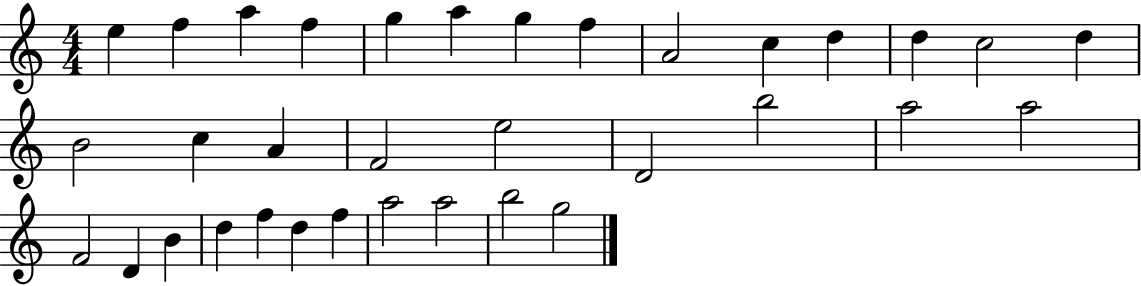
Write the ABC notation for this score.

X:1
T:
M:4/4
L:1/8
K:C
e2 f2 a2 f2 | g2 a2 g2 f2 | A4 c2 d2 | d2 c4 d2 |
B4 c2 A2 | F4 e4 | D4 b4 | a4 a4 |
F4 D2 B2 | d2 f2 d2 f2 | a4 a4 | b4 g4 |]